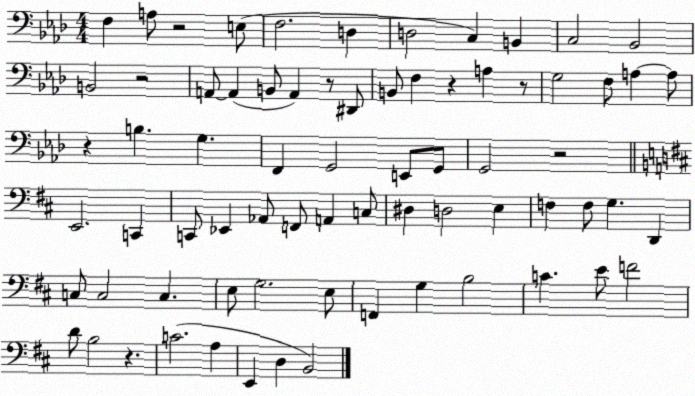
X:1
T:
M:4/4
L:1/8
K:Ab clef=bass
F,2 =A, z4 (=E, | F,6 =D,2 | =D,4 C,2) =B,,2 | C,4 B,,4 |
=B,,4 z4 | =A,,- (=A,,2 =B,, =A,,2) z ^D,, | =B,, F,2 z2 =A,2 z | G,4 F, =A,2- =A, |
z2 =B,3 G,3 | F,,2 G,,4 =E,, G,, | G,,4 z4 ||
K:Bm clef=bass
E,,6 =C,,2 | =C,, _E,,2 _A,, =F,, =A,,2 =C, | ^D,2 =D,4 E,2 | =F,2 =F, G,3 D,,2 |
=C, =C,4 =C,3 | E, G,6 E, | =F,,2 G,2 B,4 | =C3 E =F4 |
D B,4 z3 | (=C6 A,2 | E,,2 D,2 B,,4) |]